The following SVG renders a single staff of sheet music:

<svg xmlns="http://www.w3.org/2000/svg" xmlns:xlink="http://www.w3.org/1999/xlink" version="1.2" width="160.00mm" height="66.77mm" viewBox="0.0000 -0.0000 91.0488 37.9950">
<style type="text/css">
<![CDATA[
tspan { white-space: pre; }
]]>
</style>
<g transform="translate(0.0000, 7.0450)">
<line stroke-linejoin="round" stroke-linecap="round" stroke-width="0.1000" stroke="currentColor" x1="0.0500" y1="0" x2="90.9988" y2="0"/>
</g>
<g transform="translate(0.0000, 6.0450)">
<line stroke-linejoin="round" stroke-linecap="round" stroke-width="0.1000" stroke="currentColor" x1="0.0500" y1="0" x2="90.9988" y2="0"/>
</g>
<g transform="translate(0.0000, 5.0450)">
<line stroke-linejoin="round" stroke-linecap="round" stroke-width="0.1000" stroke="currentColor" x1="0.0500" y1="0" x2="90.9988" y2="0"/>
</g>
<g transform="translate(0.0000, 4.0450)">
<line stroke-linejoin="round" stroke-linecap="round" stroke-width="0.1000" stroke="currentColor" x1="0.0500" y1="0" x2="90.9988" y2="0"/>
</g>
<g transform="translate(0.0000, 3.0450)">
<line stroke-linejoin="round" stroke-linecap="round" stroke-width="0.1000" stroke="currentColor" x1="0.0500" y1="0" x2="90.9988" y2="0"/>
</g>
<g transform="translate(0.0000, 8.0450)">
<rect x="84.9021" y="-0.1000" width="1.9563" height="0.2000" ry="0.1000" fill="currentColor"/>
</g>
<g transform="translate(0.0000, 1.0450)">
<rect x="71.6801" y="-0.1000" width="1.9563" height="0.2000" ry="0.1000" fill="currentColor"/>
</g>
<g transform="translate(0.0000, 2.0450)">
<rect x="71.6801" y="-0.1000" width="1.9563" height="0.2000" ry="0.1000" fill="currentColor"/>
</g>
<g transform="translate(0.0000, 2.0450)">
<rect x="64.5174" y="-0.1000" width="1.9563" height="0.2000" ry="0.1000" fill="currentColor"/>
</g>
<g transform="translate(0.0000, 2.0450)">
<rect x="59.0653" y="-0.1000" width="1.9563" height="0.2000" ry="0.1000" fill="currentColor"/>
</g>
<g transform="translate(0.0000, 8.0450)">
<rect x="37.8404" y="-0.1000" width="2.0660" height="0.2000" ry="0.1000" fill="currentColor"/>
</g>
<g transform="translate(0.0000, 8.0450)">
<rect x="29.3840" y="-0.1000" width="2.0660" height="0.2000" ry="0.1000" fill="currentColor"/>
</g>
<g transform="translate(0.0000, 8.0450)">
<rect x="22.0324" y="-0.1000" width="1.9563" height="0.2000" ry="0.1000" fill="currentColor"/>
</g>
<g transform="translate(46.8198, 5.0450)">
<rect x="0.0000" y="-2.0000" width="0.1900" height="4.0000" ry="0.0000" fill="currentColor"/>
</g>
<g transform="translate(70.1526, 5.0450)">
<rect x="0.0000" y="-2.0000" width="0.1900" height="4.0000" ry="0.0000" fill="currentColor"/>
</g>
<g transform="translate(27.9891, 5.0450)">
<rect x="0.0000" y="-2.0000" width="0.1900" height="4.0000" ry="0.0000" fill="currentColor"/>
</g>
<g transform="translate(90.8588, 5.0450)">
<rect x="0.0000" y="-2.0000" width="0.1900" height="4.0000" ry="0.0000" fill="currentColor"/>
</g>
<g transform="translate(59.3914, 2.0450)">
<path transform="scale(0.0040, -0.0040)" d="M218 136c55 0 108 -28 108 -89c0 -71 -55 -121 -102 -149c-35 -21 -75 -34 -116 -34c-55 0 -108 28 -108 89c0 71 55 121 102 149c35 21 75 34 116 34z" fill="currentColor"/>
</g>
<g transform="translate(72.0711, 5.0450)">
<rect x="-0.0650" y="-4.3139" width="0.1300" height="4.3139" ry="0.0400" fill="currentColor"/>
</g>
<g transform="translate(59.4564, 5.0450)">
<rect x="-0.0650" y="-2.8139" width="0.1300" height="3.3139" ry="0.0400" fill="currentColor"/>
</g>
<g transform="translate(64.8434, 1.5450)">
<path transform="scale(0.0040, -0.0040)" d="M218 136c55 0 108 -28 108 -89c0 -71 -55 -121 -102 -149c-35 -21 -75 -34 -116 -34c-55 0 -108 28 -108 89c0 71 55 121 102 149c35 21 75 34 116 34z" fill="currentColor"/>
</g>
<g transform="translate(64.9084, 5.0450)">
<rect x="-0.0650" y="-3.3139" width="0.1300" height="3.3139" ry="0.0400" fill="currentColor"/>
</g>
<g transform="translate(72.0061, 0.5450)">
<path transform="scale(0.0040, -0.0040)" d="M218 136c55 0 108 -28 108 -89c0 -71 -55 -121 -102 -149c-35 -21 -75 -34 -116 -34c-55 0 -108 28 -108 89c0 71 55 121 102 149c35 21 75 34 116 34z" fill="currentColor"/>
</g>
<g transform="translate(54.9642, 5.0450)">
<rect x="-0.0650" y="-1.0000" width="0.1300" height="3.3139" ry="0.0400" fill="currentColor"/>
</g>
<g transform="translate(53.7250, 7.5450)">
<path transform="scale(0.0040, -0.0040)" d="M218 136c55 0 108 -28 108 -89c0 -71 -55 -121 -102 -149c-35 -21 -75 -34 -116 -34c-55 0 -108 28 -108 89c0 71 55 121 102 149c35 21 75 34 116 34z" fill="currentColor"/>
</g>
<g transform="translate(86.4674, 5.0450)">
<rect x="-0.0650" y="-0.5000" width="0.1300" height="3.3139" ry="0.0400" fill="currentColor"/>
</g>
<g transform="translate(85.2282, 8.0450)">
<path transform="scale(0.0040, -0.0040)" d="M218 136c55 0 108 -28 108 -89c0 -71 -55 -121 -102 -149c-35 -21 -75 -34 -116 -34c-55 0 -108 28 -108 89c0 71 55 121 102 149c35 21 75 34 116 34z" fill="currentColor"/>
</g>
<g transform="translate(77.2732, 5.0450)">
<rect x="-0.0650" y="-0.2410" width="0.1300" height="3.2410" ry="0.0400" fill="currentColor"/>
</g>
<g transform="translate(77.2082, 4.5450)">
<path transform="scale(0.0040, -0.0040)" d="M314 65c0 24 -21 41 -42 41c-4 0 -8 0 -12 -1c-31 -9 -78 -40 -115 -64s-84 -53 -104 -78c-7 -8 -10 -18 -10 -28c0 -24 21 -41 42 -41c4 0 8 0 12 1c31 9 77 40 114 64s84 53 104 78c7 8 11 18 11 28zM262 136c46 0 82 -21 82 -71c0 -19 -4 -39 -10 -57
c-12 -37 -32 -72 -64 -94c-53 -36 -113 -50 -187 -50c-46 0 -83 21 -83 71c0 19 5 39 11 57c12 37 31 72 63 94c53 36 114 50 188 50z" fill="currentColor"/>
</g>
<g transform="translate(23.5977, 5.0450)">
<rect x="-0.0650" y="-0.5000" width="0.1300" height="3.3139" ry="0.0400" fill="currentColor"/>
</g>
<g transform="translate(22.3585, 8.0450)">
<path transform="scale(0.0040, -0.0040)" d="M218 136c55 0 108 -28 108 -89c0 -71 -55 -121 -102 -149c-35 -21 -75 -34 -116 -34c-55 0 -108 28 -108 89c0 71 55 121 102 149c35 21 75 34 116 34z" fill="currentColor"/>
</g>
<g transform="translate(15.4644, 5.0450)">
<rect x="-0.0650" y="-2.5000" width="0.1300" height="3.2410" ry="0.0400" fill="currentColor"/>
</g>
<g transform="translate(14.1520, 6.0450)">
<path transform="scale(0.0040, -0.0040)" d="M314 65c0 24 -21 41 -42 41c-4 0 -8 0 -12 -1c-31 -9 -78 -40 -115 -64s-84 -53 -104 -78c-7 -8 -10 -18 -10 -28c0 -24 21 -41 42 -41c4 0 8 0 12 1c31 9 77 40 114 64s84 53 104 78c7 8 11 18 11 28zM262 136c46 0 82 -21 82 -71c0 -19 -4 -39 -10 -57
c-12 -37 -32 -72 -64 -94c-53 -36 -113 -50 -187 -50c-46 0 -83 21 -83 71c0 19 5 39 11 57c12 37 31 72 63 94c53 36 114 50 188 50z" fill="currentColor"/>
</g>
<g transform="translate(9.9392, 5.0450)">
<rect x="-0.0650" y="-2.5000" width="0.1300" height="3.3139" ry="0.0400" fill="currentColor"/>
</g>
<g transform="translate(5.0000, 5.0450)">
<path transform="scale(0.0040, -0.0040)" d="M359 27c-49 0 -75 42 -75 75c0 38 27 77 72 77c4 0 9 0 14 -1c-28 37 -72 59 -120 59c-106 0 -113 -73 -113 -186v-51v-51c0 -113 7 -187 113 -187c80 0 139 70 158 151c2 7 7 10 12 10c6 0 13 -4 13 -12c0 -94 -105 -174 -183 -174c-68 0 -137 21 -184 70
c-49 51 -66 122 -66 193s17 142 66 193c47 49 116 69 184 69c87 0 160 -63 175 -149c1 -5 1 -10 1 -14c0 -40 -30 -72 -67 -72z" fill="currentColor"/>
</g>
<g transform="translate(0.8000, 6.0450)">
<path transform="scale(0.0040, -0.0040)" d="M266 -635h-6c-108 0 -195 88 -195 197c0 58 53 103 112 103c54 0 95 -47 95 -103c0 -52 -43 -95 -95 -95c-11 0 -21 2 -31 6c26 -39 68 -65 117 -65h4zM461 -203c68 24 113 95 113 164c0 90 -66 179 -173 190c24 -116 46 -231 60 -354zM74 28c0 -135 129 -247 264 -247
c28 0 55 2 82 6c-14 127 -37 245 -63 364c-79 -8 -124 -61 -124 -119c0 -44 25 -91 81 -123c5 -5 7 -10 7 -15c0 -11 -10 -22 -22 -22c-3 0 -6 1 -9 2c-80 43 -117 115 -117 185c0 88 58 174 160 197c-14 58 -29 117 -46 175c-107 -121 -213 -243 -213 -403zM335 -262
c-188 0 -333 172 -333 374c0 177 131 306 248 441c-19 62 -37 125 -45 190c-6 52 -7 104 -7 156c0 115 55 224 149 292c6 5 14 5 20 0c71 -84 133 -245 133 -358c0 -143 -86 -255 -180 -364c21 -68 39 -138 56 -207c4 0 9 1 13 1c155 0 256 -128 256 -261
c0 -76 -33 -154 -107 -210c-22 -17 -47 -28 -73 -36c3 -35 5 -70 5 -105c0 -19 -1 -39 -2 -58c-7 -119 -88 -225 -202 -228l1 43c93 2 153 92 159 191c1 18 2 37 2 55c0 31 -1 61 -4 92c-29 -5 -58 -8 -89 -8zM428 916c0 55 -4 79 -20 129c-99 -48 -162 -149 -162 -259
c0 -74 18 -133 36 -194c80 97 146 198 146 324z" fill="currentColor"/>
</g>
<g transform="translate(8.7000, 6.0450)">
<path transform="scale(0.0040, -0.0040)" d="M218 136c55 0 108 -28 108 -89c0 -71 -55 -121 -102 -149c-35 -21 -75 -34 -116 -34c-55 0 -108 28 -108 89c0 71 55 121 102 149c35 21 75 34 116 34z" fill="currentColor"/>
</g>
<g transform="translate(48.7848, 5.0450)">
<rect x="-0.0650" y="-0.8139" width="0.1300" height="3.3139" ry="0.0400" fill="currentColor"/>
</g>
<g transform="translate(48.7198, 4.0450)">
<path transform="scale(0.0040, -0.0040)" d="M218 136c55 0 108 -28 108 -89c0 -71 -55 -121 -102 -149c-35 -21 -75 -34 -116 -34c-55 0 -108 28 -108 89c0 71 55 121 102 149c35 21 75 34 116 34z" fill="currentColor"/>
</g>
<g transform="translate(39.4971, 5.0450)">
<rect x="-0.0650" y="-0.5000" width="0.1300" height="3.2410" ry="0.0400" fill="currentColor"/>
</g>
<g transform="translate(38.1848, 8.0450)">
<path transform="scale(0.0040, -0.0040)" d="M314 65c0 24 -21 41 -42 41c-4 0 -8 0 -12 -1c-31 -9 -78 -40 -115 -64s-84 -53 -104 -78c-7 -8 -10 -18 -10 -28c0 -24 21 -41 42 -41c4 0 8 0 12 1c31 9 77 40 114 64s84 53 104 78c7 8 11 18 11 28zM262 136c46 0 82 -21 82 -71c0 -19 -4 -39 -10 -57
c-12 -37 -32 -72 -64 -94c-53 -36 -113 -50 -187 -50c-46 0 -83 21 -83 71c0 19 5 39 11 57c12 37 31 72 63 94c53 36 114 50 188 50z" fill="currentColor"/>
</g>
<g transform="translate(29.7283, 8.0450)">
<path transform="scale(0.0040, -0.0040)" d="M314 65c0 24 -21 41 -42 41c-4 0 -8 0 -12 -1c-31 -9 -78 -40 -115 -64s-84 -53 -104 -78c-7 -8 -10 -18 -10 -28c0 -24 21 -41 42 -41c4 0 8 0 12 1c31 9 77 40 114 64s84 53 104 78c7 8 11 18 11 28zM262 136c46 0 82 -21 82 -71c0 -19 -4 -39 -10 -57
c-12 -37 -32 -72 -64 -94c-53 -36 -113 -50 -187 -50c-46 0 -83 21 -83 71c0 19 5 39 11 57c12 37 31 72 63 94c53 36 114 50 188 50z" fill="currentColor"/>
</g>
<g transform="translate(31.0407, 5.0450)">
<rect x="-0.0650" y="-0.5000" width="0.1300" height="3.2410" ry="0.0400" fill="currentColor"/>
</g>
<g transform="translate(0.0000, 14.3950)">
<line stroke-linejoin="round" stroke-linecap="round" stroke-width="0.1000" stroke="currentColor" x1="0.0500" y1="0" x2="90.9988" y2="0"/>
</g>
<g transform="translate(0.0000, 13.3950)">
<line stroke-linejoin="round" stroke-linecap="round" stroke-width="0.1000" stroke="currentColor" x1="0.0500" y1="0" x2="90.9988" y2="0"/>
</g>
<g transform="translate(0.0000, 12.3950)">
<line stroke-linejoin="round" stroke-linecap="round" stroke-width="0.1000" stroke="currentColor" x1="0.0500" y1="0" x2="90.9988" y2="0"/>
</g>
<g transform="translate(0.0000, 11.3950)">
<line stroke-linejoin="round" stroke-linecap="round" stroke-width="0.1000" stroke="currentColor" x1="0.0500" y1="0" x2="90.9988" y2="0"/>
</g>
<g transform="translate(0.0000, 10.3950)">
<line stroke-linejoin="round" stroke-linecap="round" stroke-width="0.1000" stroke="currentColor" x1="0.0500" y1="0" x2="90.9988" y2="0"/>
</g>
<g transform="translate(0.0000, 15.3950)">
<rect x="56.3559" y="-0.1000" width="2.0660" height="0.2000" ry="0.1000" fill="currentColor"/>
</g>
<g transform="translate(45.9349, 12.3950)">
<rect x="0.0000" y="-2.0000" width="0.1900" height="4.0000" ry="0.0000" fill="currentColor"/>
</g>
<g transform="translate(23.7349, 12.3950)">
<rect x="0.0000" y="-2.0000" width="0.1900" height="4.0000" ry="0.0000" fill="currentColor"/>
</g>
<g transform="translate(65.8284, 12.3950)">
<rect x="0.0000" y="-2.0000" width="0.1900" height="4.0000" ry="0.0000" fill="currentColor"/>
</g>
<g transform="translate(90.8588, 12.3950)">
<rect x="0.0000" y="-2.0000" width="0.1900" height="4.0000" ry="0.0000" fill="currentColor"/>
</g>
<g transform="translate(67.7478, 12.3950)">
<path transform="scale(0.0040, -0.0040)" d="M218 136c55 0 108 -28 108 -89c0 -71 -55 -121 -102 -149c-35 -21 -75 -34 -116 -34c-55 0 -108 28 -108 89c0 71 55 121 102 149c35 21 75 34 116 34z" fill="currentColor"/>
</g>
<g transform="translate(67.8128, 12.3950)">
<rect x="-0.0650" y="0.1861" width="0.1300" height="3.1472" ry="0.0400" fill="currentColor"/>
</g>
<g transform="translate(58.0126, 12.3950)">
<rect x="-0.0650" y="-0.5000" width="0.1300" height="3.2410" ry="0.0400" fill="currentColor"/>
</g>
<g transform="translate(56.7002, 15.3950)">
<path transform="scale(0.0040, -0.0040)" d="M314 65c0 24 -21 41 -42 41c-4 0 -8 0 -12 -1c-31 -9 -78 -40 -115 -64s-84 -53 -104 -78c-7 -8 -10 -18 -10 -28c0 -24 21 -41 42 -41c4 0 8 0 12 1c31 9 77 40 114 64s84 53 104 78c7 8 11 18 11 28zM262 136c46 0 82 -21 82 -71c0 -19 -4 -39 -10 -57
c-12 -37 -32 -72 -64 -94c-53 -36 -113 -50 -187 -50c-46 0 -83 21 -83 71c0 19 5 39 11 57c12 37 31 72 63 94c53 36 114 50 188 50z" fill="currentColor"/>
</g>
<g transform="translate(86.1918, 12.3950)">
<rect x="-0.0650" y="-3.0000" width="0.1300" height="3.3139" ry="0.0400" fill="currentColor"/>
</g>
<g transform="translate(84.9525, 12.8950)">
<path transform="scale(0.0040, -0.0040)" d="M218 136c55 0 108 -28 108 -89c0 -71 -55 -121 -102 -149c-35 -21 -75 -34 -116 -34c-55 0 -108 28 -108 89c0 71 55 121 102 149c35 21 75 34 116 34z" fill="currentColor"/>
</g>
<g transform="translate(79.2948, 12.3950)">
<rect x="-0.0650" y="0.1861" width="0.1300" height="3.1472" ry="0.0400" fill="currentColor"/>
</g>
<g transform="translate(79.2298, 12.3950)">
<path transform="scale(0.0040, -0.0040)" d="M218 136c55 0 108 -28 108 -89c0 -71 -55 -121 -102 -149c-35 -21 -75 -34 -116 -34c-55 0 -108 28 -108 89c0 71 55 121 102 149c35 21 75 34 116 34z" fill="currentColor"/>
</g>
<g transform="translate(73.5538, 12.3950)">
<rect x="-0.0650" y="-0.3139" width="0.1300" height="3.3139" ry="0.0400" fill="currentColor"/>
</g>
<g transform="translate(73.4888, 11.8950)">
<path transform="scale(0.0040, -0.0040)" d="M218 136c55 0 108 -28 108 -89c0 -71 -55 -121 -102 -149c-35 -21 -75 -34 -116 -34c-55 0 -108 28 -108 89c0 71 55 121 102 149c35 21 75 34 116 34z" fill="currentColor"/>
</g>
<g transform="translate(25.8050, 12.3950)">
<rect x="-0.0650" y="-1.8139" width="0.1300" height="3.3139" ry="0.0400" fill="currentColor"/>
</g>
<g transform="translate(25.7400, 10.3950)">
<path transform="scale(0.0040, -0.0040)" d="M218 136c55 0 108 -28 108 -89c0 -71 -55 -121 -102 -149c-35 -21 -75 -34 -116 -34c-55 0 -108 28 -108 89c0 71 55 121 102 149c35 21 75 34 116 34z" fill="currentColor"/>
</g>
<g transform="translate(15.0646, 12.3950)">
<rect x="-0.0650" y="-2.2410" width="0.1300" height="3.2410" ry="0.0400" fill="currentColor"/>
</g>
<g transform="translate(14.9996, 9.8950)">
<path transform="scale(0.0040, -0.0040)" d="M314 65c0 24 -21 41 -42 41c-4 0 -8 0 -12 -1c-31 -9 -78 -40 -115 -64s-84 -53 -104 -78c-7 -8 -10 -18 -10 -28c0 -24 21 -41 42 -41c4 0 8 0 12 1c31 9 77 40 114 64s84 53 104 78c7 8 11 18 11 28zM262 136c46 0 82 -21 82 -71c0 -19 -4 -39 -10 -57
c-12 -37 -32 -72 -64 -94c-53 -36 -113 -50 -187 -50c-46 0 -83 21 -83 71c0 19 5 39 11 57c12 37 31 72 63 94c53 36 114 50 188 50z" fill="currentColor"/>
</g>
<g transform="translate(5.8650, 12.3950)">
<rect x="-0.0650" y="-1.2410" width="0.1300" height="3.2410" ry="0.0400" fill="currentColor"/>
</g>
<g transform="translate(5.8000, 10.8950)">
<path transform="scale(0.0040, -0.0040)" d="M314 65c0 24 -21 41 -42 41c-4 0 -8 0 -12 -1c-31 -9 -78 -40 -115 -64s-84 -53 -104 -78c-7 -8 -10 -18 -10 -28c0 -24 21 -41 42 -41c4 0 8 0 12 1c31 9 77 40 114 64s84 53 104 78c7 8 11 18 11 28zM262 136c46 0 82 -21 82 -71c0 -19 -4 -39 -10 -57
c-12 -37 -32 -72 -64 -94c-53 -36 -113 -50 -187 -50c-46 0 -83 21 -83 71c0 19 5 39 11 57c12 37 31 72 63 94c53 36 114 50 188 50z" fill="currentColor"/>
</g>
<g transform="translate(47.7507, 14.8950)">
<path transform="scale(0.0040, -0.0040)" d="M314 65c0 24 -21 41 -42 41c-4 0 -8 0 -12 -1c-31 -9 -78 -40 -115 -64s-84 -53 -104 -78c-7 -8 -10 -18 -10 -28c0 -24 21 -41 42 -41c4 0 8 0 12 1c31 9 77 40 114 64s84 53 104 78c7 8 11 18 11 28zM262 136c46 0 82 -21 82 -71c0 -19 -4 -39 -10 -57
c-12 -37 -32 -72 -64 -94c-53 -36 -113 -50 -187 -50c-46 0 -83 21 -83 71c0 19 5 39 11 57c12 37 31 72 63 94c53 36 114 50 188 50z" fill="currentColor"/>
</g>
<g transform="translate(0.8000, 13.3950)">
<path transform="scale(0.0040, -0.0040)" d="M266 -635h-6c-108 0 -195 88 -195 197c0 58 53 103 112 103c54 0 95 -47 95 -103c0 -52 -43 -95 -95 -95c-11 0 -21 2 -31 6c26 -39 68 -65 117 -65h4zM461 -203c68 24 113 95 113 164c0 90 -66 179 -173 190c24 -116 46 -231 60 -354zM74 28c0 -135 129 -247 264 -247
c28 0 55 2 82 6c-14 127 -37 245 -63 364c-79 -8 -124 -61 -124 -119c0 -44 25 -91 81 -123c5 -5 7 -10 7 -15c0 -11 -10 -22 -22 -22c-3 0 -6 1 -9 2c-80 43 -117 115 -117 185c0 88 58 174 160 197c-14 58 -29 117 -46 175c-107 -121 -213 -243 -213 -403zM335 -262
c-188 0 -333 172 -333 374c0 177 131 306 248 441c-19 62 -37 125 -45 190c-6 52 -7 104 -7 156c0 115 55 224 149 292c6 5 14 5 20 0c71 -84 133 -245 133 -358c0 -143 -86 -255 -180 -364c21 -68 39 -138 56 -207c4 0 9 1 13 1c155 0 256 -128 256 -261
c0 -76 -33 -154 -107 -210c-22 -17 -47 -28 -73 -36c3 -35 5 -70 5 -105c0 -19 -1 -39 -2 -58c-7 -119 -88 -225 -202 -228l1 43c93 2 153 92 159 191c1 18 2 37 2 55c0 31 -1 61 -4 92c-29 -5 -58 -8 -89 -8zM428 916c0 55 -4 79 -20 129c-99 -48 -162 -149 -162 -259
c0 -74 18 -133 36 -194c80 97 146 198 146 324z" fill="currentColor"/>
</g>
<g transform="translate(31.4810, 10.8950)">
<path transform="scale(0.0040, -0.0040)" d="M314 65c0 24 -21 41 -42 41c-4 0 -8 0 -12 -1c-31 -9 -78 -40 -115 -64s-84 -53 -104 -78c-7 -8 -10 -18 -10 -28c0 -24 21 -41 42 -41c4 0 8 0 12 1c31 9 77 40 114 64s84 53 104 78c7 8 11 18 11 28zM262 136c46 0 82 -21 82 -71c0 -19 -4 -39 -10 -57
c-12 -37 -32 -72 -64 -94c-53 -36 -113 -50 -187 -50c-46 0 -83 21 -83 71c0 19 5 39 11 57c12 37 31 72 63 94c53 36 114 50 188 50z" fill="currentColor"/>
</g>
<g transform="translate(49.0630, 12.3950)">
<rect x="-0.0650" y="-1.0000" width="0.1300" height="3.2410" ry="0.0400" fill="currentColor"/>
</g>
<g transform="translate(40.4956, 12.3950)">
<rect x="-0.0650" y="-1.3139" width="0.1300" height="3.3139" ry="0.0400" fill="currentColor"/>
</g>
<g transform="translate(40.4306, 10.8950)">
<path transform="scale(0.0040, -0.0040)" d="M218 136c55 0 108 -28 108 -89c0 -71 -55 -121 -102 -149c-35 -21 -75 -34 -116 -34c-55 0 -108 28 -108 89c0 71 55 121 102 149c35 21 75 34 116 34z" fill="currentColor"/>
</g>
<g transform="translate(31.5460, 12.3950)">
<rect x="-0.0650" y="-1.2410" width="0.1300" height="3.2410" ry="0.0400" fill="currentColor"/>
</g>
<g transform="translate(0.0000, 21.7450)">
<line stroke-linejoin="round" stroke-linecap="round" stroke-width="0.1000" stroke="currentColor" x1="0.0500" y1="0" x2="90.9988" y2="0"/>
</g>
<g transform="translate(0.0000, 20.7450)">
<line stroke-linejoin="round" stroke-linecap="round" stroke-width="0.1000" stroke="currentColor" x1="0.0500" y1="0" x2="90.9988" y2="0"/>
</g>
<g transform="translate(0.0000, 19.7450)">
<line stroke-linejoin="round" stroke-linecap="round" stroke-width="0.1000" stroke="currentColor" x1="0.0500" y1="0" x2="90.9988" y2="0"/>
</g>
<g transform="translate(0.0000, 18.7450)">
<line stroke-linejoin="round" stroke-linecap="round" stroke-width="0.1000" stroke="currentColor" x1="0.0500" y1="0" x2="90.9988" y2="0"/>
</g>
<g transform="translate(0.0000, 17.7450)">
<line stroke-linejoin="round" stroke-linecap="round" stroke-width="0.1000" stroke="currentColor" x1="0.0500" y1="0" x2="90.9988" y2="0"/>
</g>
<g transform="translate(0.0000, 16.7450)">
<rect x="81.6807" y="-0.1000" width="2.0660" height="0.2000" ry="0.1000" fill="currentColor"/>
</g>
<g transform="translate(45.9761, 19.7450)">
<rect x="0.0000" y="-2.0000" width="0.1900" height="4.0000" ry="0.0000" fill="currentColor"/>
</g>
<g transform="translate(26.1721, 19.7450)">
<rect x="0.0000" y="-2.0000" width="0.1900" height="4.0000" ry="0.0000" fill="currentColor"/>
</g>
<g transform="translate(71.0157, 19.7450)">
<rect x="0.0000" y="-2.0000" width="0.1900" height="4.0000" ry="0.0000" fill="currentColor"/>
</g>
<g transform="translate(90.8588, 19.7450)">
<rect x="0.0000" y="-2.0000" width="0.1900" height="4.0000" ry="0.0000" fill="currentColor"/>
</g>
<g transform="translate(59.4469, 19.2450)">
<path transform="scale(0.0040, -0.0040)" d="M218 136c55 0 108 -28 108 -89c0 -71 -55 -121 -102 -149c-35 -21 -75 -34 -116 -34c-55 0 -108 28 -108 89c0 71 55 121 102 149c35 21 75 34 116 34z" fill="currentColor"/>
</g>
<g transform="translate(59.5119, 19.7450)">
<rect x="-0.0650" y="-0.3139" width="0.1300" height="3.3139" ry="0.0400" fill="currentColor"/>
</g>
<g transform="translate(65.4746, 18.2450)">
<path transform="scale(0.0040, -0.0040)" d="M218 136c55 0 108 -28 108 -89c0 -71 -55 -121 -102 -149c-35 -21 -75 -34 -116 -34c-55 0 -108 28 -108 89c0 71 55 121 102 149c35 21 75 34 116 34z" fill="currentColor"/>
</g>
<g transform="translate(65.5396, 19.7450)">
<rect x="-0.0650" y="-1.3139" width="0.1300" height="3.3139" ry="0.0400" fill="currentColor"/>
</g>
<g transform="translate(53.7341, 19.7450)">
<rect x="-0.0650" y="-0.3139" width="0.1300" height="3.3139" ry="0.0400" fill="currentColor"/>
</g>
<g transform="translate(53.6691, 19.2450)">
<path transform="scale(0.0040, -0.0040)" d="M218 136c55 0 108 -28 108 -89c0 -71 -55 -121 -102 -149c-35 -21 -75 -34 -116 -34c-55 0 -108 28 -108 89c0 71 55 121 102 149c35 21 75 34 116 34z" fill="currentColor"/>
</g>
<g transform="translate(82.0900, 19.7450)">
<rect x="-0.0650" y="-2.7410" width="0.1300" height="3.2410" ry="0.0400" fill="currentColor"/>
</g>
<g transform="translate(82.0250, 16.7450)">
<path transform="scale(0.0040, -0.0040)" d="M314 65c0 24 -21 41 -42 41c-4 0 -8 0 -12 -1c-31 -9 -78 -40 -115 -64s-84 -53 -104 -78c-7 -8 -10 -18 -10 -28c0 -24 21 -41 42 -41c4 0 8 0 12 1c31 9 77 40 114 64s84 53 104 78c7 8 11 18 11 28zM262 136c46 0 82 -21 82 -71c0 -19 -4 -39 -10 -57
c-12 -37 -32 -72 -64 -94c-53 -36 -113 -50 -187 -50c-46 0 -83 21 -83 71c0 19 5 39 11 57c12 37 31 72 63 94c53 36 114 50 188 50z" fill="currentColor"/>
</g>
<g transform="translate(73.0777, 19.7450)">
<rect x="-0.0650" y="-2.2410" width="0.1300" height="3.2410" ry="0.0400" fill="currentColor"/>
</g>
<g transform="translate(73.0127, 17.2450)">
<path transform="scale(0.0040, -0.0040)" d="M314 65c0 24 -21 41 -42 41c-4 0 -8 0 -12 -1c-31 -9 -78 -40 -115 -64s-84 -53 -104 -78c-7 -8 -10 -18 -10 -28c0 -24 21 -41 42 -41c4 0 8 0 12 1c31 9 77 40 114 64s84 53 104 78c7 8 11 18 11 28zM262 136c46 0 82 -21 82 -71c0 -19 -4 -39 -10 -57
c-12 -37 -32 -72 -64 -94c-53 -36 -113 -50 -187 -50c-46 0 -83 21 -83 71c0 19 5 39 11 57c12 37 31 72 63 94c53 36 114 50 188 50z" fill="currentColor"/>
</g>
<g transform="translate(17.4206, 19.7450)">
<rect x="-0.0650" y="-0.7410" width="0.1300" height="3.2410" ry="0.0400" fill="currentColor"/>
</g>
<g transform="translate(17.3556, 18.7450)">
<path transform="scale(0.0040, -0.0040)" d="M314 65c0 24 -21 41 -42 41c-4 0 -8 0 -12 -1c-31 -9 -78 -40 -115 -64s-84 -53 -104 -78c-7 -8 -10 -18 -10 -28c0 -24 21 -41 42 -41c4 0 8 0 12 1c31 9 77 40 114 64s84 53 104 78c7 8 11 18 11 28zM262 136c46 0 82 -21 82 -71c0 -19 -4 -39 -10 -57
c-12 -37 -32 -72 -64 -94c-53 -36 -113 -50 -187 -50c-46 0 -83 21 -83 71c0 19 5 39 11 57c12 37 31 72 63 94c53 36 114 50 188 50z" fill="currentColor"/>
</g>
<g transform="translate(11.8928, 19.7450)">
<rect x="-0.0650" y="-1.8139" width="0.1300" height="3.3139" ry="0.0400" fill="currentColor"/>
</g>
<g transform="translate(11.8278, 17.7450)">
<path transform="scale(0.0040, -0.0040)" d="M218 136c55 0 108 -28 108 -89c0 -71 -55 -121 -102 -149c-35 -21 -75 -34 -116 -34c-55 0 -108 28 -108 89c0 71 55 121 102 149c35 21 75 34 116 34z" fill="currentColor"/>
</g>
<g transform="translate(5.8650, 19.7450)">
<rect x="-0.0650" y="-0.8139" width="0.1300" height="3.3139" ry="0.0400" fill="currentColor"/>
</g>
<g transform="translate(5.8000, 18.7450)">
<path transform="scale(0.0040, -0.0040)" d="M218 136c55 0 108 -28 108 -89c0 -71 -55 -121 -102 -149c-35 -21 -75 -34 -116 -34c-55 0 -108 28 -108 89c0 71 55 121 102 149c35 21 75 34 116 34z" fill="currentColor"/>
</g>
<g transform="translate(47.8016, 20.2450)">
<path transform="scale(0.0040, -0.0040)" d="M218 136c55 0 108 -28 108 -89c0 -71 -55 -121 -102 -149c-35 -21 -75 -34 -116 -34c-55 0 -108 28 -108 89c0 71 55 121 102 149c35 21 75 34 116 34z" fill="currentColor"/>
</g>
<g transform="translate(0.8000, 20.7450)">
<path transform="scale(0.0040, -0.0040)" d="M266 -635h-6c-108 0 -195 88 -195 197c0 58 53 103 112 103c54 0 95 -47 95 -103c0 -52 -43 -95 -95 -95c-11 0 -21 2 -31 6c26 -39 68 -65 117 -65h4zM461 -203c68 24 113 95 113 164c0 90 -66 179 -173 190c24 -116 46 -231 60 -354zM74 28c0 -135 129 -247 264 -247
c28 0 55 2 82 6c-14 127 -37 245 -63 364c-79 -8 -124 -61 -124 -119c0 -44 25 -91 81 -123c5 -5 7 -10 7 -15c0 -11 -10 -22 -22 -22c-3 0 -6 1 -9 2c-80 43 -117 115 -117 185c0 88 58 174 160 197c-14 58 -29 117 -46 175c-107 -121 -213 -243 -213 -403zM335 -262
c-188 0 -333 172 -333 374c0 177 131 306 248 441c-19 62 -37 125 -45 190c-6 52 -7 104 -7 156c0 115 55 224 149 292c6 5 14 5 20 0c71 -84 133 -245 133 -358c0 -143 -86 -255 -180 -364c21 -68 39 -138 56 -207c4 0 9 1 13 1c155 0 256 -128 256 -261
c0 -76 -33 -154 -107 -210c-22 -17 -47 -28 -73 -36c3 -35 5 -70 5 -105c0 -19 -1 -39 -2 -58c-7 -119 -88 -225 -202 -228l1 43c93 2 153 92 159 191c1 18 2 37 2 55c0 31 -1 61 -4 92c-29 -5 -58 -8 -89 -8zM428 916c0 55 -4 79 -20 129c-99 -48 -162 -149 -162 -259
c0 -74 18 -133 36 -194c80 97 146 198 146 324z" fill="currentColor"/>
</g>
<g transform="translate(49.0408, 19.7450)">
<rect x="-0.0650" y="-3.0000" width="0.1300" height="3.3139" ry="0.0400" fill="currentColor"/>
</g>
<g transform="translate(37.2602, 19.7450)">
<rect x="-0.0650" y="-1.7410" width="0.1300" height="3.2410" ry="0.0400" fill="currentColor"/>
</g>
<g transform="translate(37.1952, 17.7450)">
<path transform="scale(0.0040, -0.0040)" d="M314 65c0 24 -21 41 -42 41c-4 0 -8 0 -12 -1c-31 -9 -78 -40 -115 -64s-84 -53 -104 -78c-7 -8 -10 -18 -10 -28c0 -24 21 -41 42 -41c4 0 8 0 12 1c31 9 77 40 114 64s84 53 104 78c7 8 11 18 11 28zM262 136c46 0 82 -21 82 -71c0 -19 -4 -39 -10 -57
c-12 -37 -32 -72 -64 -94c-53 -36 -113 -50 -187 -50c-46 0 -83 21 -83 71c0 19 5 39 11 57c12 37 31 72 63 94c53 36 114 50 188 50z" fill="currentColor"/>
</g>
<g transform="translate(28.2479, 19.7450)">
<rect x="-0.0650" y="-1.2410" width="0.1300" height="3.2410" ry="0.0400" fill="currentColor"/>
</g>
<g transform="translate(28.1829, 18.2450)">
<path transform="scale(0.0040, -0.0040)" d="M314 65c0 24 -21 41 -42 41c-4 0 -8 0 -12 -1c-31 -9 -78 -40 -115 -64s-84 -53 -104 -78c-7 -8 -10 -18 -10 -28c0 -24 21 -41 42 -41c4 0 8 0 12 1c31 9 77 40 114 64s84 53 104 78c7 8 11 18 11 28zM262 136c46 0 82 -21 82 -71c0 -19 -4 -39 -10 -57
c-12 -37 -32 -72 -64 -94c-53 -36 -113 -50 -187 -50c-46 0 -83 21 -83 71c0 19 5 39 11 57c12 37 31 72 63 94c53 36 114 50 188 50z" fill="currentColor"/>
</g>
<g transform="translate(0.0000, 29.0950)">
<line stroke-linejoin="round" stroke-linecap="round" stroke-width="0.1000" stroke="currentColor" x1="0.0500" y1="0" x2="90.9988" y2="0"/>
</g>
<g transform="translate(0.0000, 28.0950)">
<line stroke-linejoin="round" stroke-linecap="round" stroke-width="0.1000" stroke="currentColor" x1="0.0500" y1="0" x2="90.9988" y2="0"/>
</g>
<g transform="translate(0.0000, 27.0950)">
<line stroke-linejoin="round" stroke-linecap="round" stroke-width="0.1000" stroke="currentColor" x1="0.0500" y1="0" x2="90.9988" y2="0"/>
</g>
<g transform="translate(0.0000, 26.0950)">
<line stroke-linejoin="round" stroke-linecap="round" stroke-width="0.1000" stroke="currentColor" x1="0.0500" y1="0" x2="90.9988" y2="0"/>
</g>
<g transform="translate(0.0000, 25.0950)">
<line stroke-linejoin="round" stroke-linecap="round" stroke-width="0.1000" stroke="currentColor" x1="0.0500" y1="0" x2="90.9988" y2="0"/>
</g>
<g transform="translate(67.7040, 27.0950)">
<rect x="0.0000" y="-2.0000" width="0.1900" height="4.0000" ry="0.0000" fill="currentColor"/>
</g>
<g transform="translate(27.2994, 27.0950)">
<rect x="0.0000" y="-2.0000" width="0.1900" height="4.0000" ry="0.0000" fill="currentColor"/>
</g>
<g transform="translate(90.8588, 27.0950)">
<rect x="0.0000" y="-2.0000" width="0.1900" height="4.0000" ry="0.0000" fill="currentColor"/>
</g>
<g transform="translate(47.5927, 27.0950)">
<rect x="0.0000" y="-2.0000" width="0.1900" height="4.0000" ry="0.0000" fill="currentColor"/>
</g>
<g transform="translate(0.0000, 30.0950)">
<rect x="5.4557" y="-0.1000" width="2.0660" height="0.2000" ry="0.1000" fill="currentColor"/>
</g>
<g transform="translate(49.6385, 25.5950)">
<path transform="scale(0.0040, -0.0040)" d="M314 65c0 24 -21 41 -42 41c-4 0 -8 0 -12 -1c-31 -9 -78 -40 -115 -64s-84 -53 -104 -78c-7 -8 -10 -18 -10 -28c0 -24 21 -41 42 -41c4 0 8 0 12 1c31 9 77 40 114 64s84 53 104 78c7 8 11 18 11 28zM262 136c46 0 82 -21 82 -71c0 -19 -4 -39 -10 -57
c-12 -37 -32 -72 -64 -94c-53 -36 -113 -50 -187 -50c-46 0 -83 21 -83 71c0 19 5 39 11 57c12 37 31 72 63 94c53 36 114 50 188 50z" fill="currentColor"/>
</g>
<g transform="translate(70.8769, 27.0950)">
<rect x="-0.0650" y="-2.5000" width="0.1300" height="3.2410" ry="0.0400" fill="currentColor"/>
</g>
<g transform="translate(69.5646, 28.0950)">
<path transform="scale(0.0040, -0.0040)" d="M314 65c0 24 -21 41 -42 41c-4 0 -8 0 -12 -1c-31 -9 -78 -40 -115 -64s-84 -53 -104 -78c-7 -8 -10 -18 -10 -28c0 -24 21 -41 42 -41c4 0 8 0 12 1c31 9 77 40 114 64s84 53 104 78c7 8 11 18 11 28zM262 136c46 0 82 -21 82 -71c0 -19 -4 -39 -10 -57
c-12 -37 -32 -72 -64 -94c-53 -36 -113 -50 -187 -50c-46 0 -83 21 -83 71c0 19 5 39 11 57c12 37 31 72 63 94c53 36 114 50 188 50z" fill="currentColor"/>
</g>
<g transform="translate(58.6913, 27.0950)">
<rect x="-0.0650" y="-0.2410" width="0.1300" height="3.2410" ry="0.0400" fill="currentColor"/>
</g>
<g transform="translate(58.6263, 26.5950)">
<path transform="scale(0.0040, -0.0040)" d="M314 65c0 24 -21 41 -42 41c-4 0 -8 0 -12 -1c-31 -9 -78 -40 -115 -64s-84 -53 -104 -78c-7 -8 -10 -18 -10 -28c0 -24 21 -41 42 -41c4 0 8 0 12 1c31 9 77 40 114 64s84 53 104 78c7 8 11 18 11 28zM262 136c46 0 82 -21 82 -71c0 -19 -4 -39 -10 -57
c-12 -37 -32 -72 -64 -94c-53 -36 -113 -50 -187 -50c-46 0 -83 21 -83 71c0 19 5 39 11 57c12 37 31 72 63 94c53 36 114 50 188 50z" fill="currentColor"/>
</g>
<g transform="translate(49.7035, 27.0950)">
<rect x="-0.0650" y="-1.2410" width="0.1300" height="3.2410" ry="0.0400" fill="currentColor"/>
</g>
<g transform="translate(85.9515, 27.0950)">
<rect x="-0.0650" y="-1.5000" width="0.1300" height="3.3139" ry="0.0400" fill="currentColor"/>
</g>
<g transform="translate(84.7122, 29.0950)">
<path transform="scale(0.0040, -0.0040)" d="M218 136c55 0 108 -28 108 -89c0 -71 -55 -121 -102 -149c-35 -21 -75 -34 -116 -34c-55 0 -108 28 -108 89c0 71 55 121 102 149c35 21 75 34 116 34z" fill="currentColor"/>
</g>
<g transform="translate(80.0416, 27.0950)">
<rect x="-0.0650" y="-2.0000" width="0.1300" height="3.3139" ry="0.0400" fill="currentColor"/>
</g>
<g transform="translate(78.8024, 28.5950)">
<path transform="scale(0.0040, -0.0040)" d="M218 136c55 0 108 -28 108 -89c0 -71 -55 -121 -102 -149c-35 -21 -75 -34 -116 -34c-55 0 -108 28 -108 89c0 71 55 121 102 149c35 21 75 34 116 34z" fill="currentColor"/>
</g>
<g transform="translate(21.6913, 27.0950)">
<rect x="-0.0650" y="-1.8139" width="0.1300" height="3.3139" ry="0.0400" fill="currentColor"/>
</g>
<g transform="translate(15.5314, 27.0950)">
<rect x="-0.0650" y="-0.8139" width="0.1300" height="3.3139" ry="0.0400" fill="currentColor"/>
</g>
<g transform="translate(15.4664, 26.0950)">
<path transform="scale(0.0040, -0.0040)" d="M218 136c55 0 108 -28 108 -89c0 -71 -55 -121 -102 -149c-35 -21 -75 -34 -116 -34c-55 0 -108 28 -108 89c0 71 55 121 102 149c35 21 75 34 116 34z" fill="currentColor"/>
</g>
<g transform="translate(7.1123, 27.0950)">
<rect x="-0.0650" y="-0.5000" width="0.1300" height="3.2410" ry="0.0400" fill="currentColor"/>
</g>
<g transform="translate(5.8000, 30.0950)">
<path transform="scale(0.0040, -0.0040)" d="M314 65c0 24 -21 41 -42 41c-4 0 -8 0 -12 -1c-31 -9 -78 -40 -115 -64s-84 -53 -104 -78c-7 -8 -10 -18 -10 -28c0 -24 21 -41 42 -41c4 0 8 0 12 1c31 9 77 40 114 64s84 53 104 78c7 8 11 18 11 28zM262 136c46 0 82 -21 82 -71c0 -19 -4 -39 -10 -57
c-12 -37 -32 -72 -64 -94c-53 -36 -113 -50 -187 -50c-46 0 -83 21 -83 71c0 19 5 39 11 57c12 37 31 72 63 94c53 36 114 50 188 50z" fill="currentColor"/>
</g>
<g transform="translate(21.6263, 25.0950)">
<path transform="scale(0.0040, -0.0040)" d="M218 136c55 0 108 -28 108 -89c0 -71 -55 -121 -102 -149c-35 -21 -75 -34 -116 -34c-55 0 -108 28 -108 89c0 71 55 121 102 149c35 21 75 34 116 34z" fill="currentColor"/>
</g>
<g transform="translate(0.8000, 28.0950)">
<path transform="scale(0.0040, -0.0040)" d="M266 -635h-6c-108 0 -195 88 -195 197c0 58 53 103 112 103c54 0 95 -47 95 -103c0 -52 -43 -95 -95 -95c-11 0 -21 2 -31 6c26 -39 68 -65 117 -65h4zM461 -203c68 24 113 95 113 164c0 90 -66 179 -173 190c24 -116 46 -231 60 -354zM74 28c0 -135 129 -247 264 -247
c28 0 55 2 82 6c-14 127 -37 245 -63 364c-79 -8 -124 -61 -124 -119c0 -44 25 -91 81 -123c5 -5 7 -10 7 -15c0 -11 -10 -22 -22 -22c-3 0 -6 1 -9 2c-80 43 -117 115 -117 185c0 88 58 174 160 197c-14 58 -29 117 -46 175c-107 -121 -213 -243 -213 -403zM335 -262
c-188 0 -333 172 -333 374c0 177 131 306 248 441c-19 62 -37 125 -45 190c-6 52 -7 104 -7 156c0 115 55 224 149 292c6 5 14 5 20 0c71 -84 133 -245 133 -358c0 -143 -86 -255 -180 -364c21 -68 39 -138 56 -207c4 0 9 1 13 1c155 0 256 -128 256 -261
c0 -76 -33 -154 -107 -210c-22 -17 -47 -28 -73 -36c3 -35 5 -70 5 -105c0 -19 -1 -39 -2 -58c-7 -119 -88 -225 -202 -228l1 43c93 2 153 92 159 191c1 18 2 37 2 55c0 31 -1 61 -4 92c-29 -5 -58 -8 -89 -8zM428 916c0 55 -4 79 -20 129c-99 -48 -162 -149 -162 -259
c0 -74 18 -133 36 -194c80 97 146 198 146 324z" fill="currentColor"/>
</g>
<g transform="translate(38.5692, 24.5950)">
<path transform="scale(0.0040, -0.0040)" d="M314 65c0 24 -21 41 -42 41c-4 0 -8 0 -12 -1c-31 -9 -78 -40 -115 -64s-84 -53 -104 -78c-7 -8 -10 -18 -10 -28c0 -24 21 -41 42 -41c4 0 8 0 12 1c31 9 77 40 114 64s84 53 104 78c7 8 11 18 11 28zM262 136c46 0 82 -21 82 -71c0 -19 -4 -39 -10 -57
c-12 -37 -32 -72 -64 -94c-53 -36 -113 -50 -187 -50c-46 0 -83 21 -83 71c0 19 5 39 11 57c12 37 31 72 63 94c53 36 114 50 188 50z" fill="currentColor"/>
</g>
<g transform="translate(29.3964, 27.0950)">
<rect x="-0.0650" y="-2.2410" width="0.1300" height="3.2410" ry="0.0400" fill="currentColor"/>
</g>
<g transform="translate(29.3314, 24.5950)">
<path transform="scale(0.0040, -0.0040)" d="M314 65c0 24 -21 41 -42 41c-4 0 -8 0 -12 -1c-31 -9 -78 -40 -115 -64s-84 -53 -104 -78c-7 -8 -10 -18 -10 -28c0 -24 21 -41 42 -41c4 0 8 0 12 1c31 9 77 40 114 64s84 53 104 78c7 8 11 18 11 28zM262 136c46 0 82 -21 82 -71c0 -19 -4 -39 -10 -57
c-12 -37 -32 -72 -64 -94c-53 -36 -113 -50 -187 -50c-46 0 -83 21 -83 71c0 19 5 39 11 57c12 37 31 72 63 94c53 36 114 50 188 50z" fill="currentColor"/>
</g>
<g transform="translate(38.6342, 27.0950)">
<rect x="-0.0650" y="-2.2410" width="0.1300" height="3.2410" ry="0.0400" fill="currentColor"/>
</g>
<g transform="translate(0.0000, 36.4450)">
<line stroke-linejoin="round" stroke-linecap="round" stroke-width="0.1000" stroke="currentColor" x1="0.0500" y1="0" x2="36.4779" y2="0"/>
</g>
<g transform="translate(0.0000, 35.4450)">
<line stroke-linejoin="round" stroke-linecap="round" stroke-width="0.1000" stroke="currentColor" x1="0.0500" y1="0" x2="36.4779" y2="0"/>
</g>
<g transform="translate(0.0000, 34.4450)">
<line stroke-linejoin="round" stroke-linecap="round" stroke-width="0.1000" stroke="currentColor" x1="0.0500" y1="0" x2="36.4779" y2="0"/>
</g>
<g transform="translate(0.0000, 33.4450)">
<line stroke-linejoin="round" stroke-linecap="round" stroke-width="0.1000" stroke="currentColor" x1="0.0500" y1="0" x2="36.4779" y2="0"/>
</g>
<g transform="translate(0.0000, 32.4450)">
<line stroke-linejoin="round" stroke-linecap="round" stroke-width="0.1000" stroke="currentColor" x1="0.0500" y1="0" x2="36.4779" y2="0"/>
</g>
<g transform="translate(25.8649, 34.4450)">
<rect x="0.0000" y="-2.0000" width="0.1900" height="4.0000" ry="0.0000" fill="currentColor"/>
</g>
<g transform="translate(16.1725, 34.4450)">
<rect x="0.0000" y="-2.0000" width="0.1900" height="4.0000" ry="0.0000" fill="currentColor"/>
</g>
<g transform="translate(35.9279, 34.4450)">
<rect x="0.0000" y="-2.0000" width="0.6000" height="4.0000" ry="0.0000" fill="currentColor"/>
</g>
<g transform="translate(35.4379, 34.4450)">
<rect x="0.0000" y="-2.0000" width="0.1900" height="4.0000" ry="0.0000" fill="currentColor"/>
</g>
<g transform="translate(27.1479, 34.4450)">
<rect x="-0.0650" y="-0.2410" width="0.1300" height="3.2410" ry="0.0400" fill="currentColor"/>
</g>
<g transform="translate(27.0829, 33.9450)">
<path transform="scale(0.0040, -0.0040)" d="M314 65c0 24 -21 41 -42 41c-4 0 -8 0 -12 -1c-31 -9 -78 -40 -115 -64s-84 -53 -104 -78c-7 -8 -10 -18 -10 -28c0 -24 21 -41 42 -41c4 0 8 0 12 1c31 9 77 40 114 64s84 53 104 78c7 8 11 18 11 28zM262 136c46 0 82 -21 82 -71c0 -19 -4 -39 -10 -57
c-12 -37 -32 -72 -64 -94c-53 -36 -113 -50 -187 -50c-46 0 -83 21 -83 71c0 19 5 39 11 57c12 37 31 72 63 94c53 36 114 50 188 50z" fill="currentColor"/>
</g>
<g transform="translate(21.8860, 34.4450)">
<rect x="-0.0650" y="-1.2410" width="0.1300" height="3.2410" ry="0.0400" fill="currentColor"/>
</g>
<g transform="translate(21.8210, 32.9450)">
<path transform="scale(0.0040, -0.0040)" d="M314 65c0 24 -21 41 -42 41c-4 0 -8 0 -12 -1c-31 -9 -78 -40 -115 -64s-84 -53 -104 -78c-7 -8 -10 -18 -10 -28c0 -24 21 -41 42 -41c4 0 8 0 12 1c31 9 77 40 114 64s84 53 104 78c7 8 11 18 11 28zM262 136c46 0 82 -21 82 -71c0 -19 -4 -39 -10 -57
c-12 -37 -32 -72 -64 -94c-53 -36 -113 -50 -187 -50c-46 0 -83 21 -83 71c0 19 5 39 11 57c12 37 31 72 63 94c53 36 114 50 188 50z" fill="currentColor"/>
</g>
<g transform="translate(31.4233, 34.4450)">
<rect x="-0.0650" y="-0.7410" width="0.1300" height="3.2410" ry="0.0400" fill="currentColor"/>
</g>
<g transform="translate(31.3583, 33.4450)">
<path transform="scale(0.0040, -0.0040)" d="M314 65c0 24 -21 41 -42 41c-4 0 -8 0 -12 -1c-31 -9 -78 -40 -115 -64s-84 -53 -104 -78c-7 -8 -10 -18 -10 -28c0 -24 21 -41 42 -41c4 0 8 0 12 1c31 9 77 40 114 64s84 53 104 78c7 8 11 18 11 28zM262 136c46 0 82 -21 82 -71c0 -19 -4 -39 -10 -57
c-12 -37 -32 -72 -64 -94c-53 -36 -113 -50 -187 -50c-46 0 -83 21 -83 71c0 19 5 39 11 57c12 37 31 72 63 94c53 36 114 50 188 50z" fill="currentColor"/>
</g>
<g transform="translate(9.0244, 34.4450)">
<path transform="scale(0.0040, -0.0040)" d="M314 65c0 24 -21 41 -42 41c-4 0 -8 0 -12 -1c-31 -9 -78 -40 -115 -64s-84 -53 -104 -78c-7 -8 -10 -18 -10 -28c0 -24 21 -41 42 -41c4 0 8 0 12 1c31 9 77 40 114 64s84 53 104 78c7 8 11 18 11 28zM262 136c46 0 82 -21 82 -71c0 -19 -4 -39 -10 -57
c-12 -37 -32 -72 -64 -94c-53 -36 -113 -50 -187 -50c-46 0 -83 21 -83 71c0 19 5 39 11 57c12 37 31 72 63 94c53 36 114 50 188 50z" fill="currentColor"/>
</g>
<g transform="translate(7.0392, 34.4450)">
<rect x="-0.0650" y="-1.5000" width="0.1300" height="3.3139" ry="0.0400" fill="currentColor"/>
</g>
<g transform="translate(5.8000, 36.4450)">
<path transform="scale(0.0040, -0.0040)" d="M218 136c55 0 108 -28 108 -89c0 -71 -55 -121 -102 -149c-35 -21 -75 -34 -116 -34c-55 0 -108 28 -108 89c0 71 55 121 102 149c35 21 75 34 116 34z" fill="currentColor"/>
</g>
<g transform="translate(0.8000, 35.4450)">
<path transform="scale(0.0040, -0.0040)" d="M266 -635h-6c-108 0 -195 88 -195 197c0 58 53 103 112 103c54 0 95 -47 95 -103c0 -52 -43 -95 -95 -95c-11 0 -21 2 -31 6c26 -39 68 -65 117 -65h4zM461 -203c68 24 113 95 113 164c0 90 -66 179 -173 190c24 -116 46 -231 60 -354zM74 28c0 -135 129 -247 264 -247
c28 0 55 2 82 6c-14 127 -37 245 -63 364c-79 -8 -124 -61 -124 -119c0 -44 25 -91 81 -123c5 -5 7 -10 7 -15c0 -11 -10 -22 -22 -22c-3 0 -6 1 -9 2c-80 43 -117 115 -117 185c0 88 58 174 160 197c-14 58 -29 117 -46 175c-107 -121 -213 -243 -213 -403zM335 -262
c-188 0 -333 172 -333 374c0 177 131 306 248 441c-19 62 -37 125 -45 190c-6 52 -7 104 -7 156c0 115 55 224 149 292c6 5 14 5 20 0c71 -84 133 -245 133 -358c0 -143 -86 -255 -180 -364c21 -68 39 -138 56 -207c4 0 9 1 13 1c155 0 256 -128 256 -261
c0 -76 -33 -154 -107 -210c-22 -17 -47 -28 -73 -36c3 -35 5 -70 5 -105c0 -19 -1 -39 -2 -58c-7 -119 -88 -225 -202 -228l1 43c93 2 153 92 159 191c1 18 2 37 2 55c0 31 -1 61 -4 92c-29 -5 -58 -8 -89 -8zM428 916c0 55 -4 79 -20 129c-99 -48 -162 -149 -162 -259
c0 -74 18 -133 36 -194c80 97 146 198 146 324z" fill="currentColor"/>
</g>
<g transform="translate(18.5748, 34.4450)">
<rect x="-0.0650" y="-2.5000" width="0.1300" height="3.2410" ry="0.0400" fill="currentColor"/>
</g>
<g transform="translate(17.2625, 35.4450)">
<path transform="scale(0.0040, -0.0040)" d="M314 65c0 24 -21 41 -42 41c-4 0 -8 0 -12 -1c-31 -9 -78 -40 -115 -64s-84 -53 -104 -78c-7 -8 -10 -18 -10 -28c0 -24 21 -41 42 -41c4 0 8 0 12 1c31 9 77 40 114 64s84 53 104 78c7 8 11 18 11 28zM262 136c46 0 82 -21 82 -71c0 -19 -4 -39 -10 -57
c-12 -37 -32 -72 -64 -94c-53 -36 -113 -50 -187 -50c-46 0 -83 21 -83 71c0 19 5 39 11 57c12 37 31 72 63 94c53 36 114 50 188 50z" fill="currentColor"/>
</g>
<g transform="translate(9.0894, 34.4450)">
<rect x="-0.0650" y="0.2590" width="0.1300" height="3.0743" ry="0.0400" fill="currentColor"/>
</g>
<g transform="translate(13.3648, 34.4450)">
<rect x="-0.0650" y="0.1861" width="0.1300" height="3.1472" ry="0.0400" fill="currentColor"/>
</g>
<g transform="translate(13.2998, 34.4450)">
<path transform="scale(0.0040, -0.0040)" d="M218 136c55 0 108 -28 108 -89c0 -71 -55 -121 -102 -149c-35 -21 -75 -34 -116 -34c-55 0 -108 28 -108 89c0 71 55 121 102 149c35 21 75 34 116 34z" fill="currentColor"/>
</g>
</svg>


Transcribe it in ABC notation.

X:1
T:
M:C
L:1/8
K:C
G2 G4 C2 | C4 C4 | d2 D2 a2 b2 | d'2 c4 C2 |
e4 g4 | f2 e4 e2 | D4 C4 | B2 c2 B2 A2 |
d2 f2 d4 | e4 f4 | A2 c2 c2 e2 | g4 a4 |
C4 d2 f2 | g4 g4 | e4 c4 | G4 F2 E2 |
E2 B4 B2 | G4 e4 | c4 d4 |]